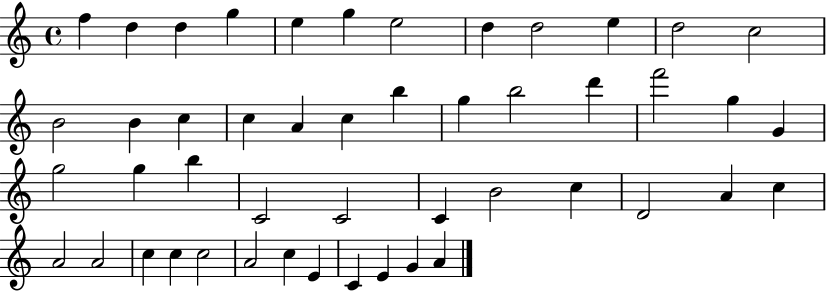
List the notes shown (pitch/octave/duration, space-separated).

F5/q D5/q D5/q G5/q E5/q G5/q E5/h D5/q D5/h E5/q D5/h C5/h B4/h B4/q C5/q C5/q A4/q C5/q B5/q G5/q B5/h D6/q F6/h G5/q G4/q G5/h G5/q B5/q C4/h C4/h C4/q B4/h C5/q D4/h A4/q C5/q A4/h A4/h C5/q C5/q C5/h A4/h C5/q E4/q C4/q E4/q G4/q A4/q